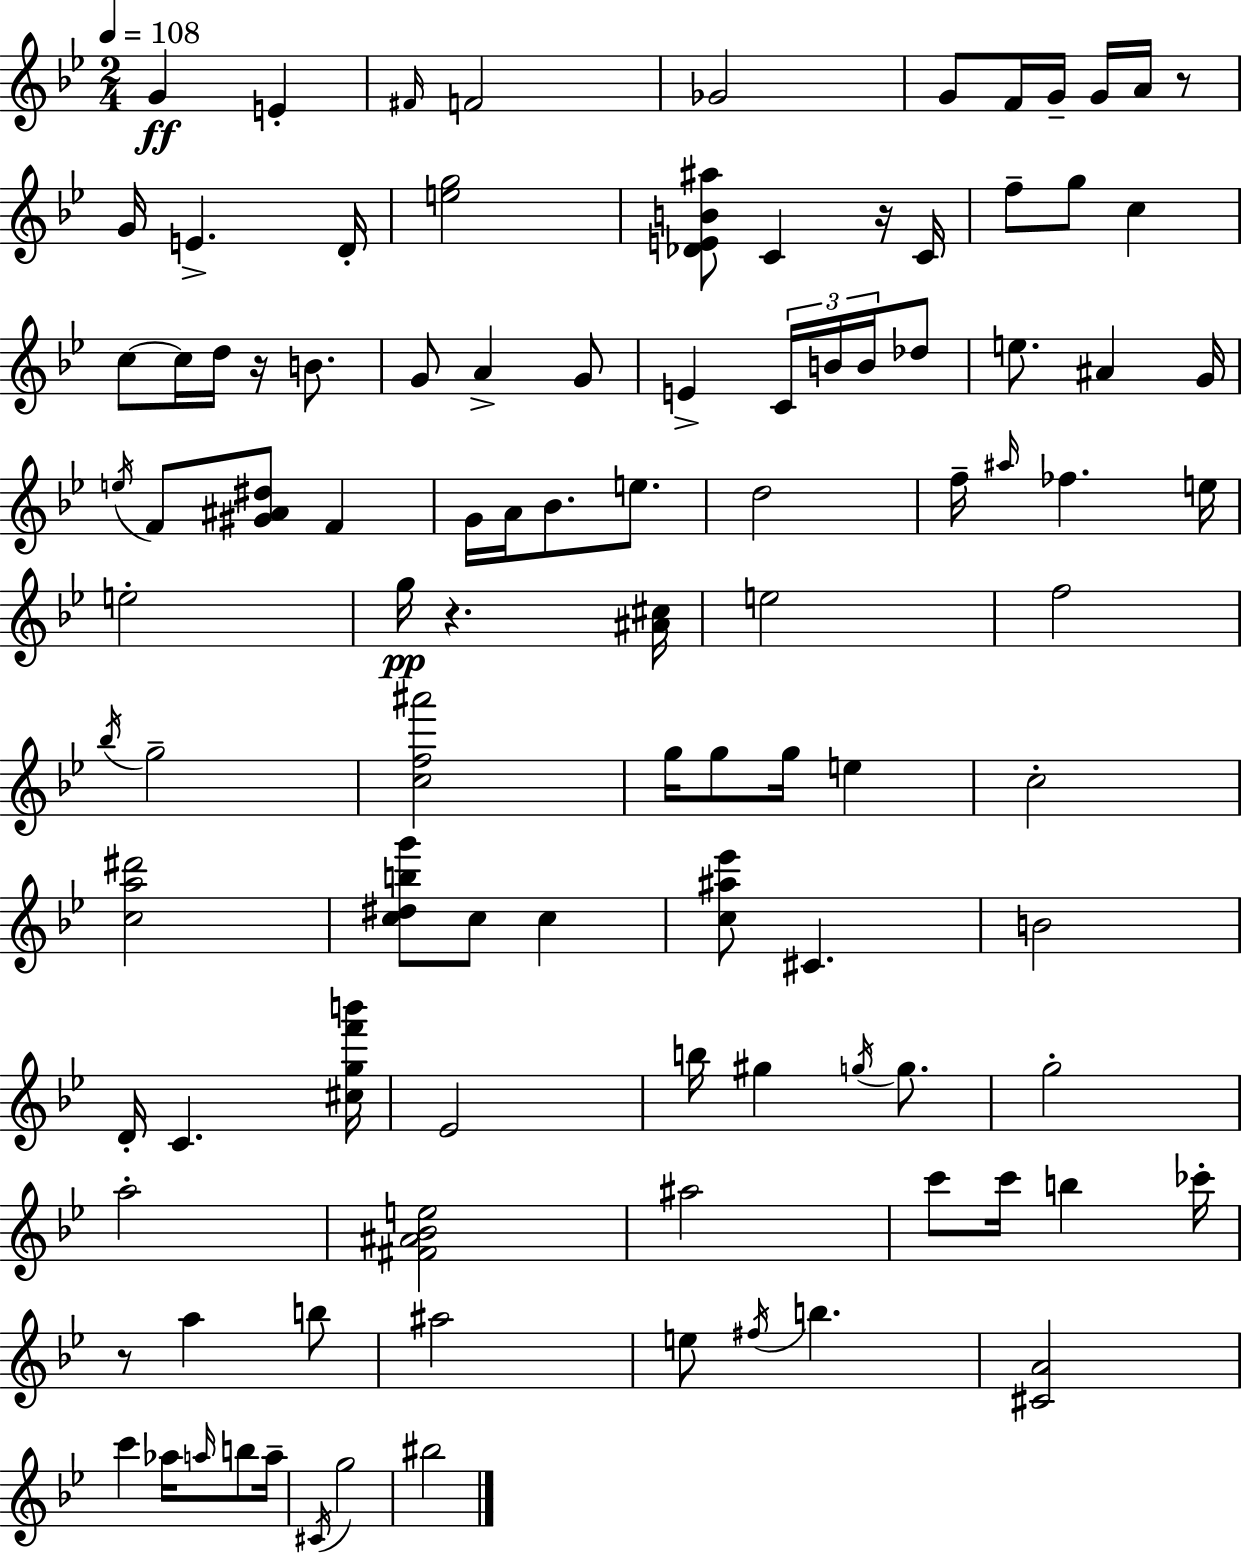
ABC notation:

X:1
T:
M:2/4
L:1/8
Q:1/4=108
K:Bb
!ff!G2 .=E2 | {^F/2} =F4 | _G4 | G F/2 !tenuto!G/2 G/2 A/2 z |
G/2 !accent!=E3 .D/2 | [=eg]4 | [_D=E=B^a] C2 z/2 C/2 | !tenuto!f g c2 |
c- c/2 d/2 z/2 =B3/2 | G !accent!A2 G | !accent!=E2 (3C/2 =B/2 =B/2 _d | =e3/2 ^A2 G/2 |
{/=e/2} F [^G^A^d] F2 | G/2 A/2 B3/2 =e3/2 | d4 | !tenuto!f/2 {^a/2} _f3 =e/2 |
.=e4 | !pp!g/2 z3 [^A^c]/2 | =e4 | f4 |
{/b/2} !tenuto!g4 | [cf^a']4 | g/2 g g/2 =e2 | .c4 |
[ca^d']4 | [c^d=bg'] c c2 | [c^ae'] ^C3 | =B4 |
.D/2 C3 [^cgf'=b']/2 | E4 | =b/2 ^g2 {/=g/2} =g3/2 | .g4 |
.a4 | [^F^AB=e]4 | ^a4 | c' c'/2 =b2 ._c'/2 |
z a2 =b | ^a4 | =e {/^f/2} =b3 | [^CA]4 |
c'2 _a/2 {=a/2} =b !tenuto!=a/2 | {/^C/2} g4 | ^b4 |]